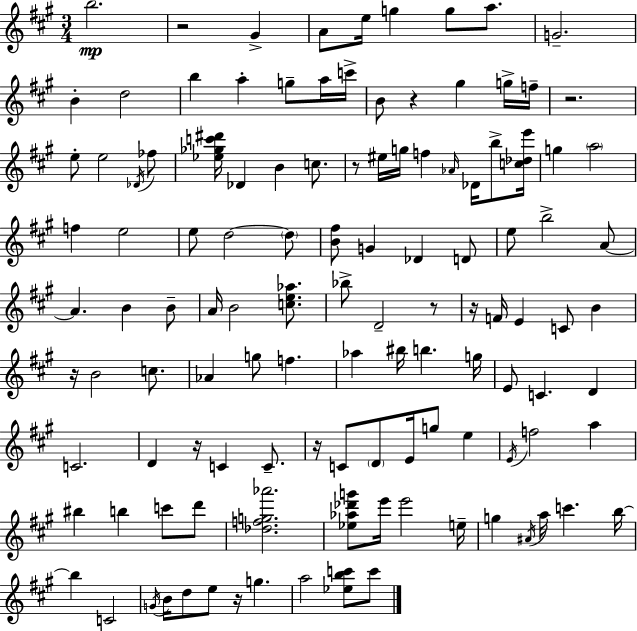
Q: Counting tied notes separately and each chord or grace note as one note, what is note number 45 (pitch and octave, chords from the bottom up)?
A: D4